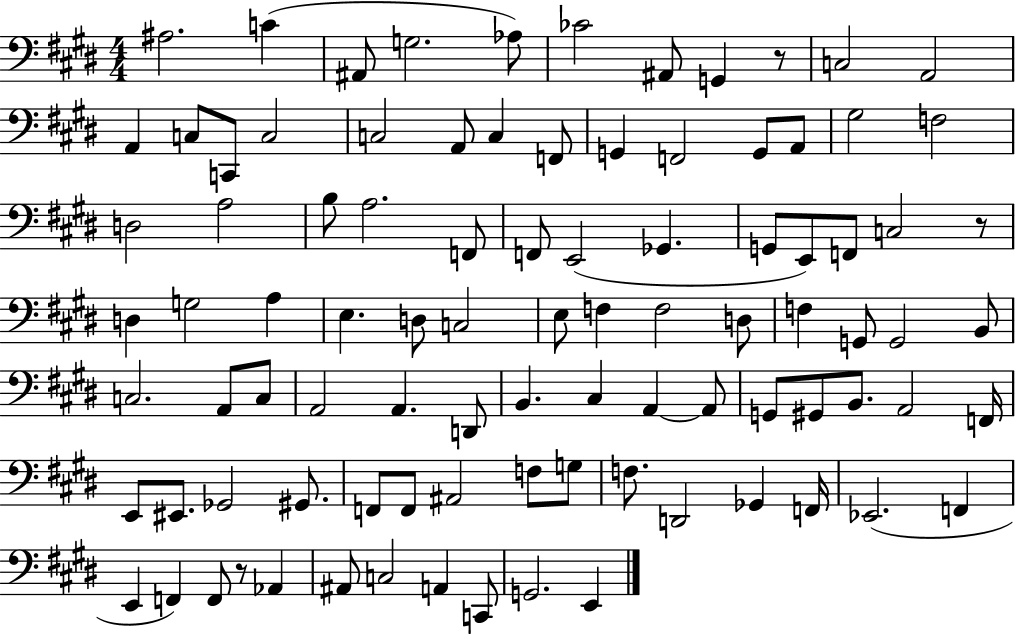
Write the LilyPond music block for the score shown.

{
  \clef bass
  \numericTimeSignature
  \time 4/4
  \key e \major
  ais2. c'4( | ais,8 g2. aes8) | ces'2 ais,8 g,4 r8 | c2 a,2 | \break a,4 c8 c,8 c2 | c2 a,8 c4 f,8 | g,4 f,2 g,8 a,8 | gis2 f2 | \break d2 a2 | b8 a2. f,8 | f,8 e,2( ges,4. | g,8 e,8) f,8 c2 r8 | \break d4 g2 a4 | e4. d8 c2 | e8 f4 f2 d8 | f4 g,8 g,2 b,8 | \break c2. a,8 c8 | a,2 a,4. d,8 | b,4. cis4 a,4~ a,8 | g,8 gis,8 b,8. a,2 f,16 | \break e,8 eis,8. ges,2 gis,8. | f,8 f,8 ais,2 f8 g8 | f8. d,2 ges,4 f,16 | ees,2.( f,4 | \break e,4 f,4) f,8 r8 aes,4 | ais,8 c2 a,4 c,8 | g,2. e,4 | \bar "|."
}